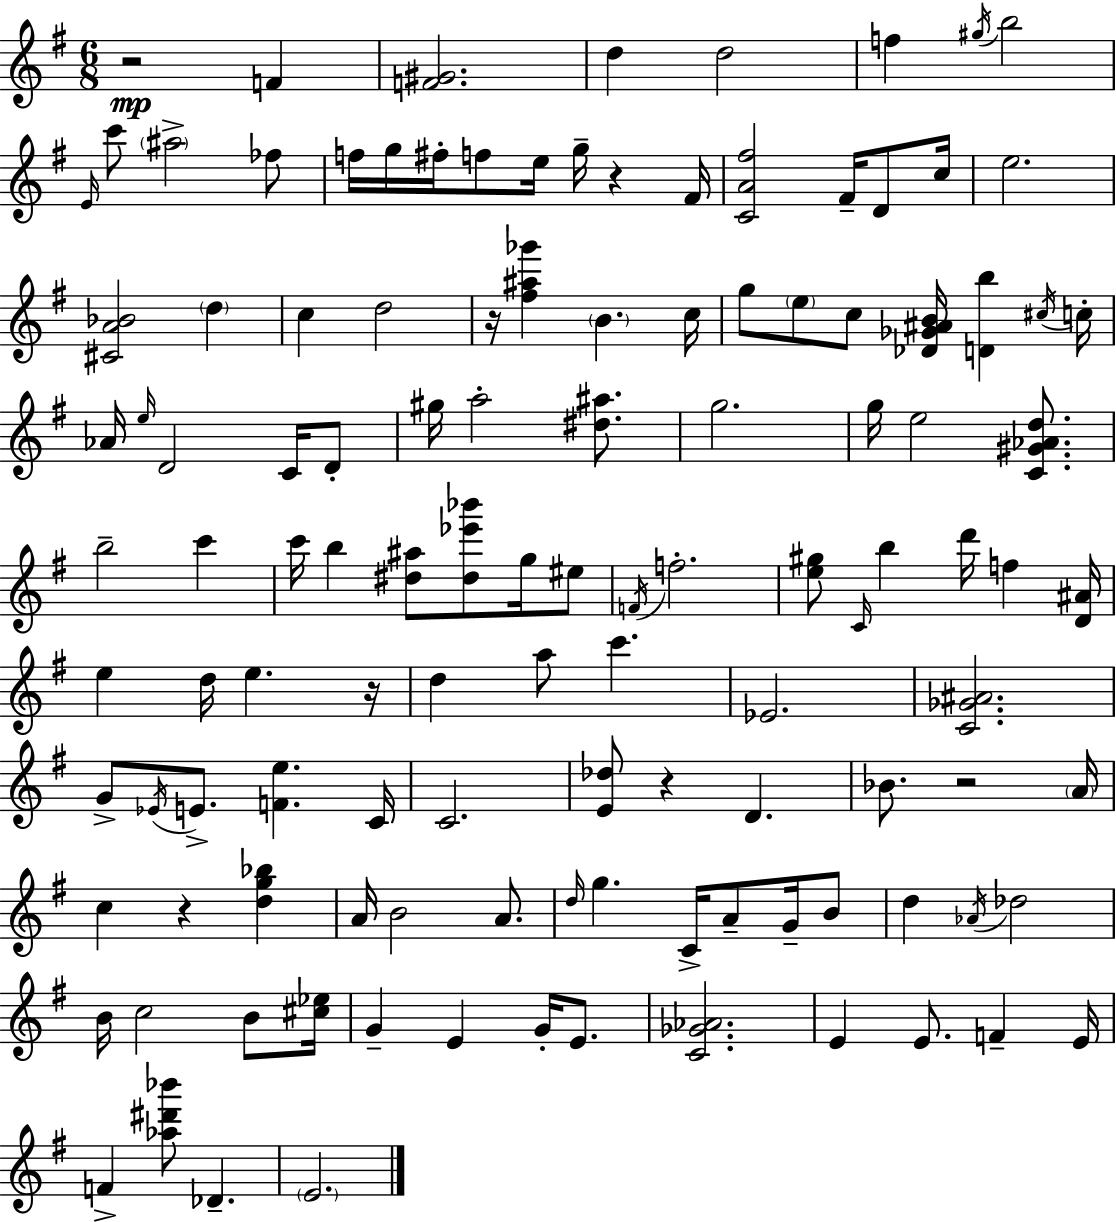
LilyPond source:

{
  \clef treble
  \numericTimeSignature
  \time 6/8
  \key g \major
  r2\mp f'4 | <f' gis'>2. | d''4 d''2 | f''4 \acciaccatura { gis''16 } b''2 | \break \grace { e'16 } c'''8 \parenthesize ais''2-> fes''8 | f''16 g''16 fis''16-. f''8 e''16 g''16-- r4 fis'16 | <c' a' fis''>2 fis'16-- d'8 c''16 | e''2. | \break <cis' a' bes'>2 \parenthesize d''4 | c''4 d''2 | r16 <fis'' ais'' ges'''>4 \parenthesize b'4. c''16 | g''8 \parenthesize e''8 c''8 <des' ges' ais' b'>16 <d' b''>4 \acciaccatura { cis''16 } c''16-. | \break aes'16 \grace { e''16 } d'2 c'16 d'8-. | gis''16 a''2-. <dis'' ais''>8. | g''2. | g''16 e''2 <c' gis' aes' d''>8. | \break b''2-- c'''4 | c'''16 b''4 <dis'' ais''>8 <dis'' ees''' bes'''>8 g''16 eis''8 | \acciaccatura { f'16 } f''2.-. | <e'' gis''>8 \grace { c'16 } b''4 d'''16 f''4 <d' ais'>16 | \break e''4 d''16 e''4. r16 | d''4 a''8 c'''4. | ees'2. | <c' ges' ais'>2. | \break g'8-> \acciaccatura { ees'16 } e'8.-> <f' e''>4. c'16 | c'2. | <e' des''>8 r4 d'4. | bes'8. r2 \parenthesize a'16 | \break c''4 r4 <d'' g'' bes''>4 | a'16 b'2 a'8. | \grace { d''16 } g''4. c'16-> a'8-- g'16-- b'8 | d''4 \acciaccatura { aes'16 } des''2 | \break b'16 c''2 b'8 <cis'' ees''>16 | g'4-- e'4 g'16-. e'8. | <c' ges' aes'>2. | e'4 e'8. f'4-- e'16 | \break f'4-> <aes'' dis''' bes'''>8 des'4.-- | \parenthesize e'2. | \bar "|."
}